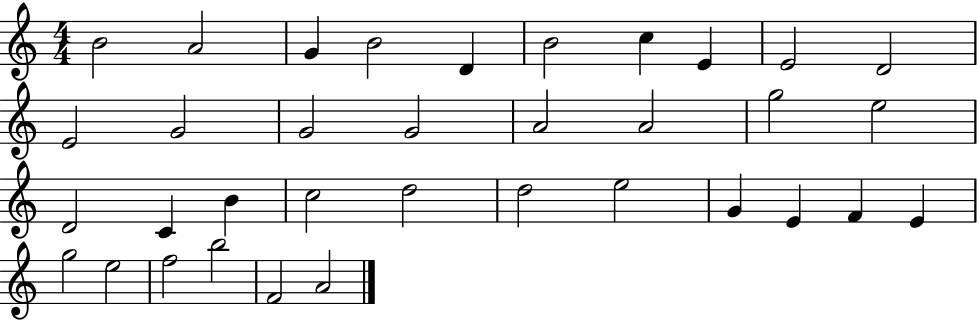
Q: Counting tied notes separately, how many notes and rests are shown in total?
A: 35